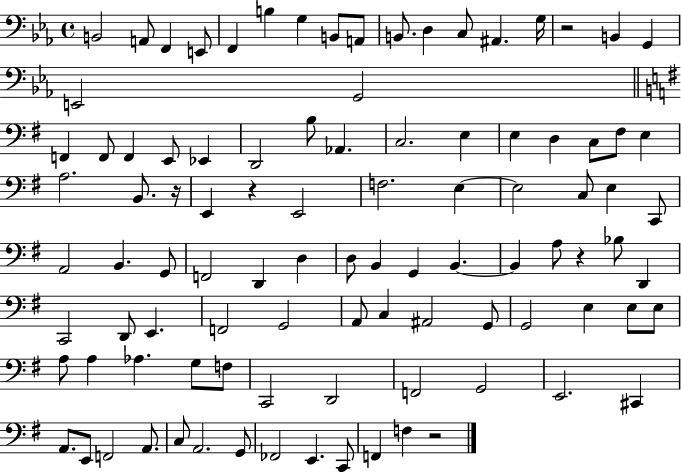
X:1
T:
M:C
L:1/8
K:Eb clef=bass
=B,,4 =A,, F,,2 =E,, | F,,2 =B,2 G,2 =B,, =A,, | =B,,3/2 D,2 C, ^A,,3 G,/2 | z4 =B,,2 G,,2 |
=E,,4 G,,4 ||
K:G clef=bass
=F,,2 =F,, =F,,2 E,, _E,,2 | D,,4 B, _A,,3 | C,6 E,2 | E,2 D,2 C, F, E,2 |
A,6 B,,3/2 z/2 | E,,2 z2 E,,4 | =F,6 E,2- | E,4 C, E,2 C,, |
A,,4 B,,3 G,, | =F,,4 D,,2 D,2 | D, B,,2 G,,2 B,,3- | B,,2 A, z2 _B, D,,2 |
C,,4 D,, E,,3 | =F,,4 G,,4 | A,, C,2 ^A,,4 G,, | G,,4 E,2 E, E, |
A, A,2 _A,3 G, =F, | C,,4 D,,4 | =F,,4 G,,4 | E,,6 ^C,,2 |
A,,3/2 E,, =F,,4 A,,3/2 | C, A,,6 G,, | _F,,4 E,,3 C,, | =F,,2 =F,2 z4 |]